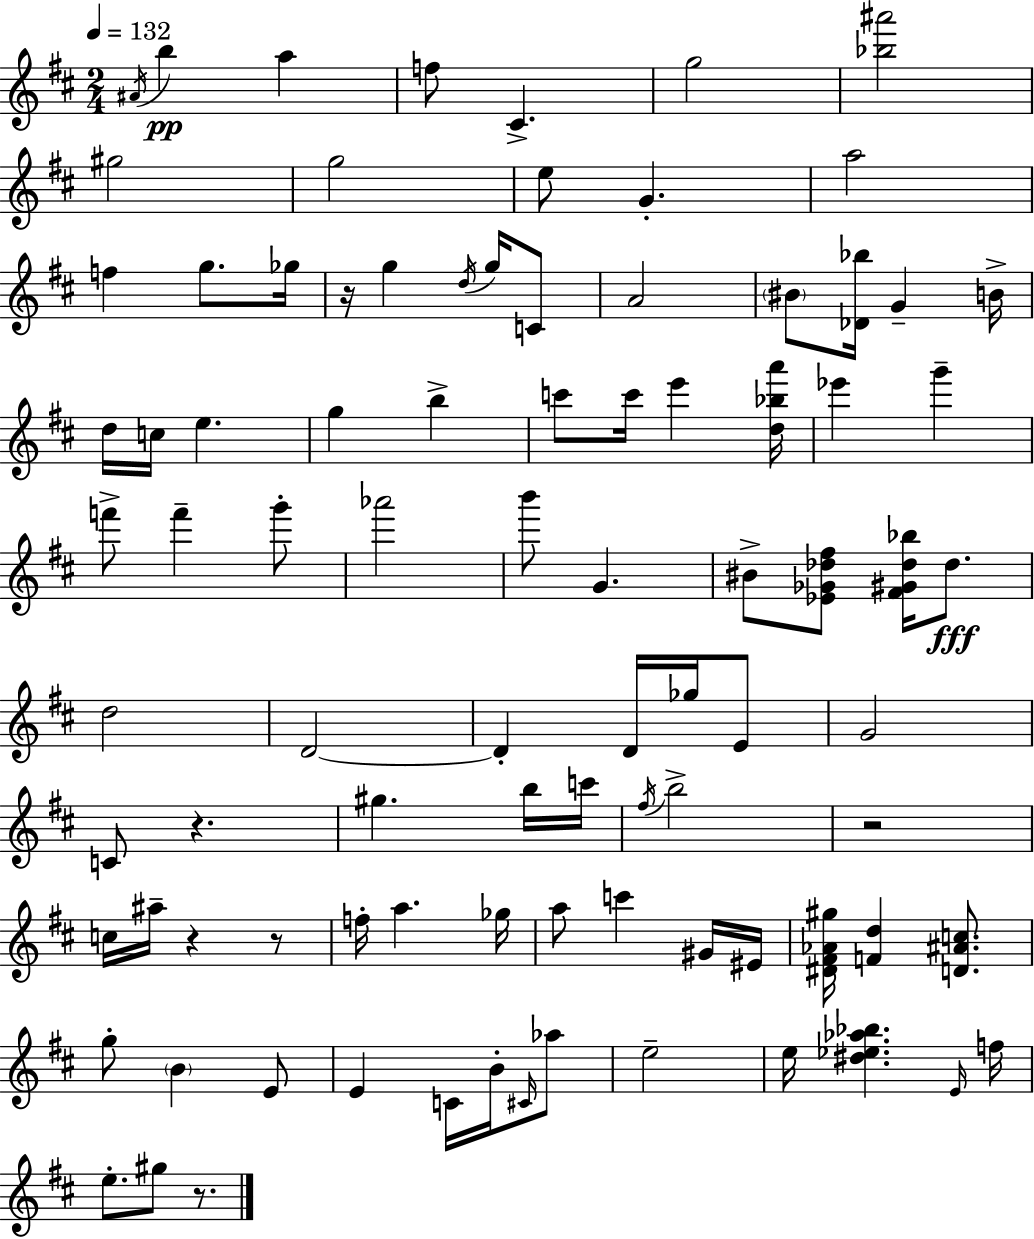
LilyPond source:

{
  \clef treble
  \numericTimeSignature
  \time 2/4
  \key d \major
  \tempo 4 = 132
  \acciaccatura { ais'16 }\pp b''4 a''4 | f''8 cis'4.-> | g''2 | <bes'' ais'''>2 | \break gis''2 | g''2 | e''8 g'4.-. | a''2 | \break f''4 g''8. ges''16 | r16 g''4 \acciaccatura { d''16 } g''16 c'8 | a'2 | \parenthesize bis'8 <des' bes''>16 g'4-- b'16-> | \break d''16 c''16 e''4. | g''4 b''4-> | c'''8 c'''16 e'''4 <d'' bes'' a'''>16 | ees'''4 g'''4-- | \break f'''8-> f'''4-- g'''8-. | aes'''2 | b'''8 g'4. | bis'8-> <ees' ges' des'' fis''>8 <fis' gis' des'' bes''>16 des''8.\fff | \break d''2 | d'2~ | d'4-. d'16 ges''16 e'8 | g'2 | \break c'8 r4. | gis''4. b''16 c'''16 | \acciaccatura { fis''16 } b''2-> | r2 | \break c''16 ais''16-- r4 r8 | f''16-. a''4. ges''16 | a''8 c'''4 gis'16 eis'16 | <dis' fis' aes' gis''>16 <f' d''>4 <d' ais' c''>8. | \break g''8-. \parenthesize b'4 e'8 | e'4 c'16 b'16-. \grace { cis'16 } aes''8 | e''2-- | e''16 <dis'' ees'' aes'' bes''>4. \grace { e'16 } f''16 | \break e''8.-. gis''8 r8. | \bar "|."
}